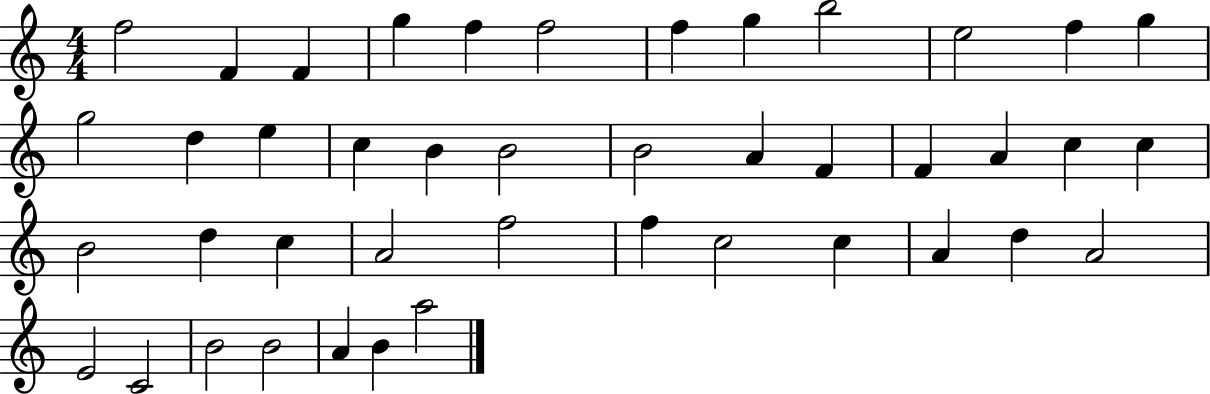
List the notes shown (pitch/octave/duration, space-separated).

F5/h F4/q F4/q G5/q F5/q F5/h F5/q G5/q B5/h E5/h F5/q G5/q G5/h D5/q E5/q C5/q B4/q B4/h B4/h A4/q F4/q F4/q A4/q C5/q C5/q B4/h D5/q C5/q A4/h F5/h F5/q C5/h C5/q A4/q D5/q A4/h E4/h C4/h B4/h B4/h A4/q B4/q A5/h